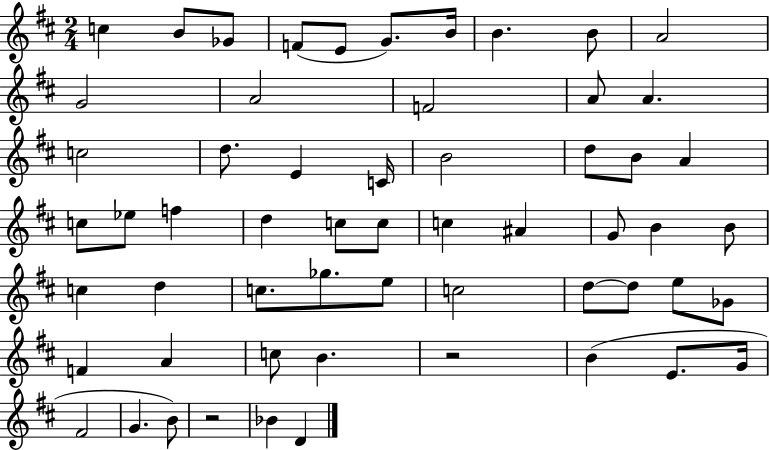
X:1
T:
M:2/4
L:1/8
K:D
=c2 B _G | (=F E G3/2) B/2 | B3 B | A4 |
G4 | A4 | =F4 | A A3 |
=c4 | d3/2 E2 =C/2 | B4 | d B A2 |
=c _e =f2 | d2 =c =c | =c2 ^A2 | G B2 B |
=c2 d2 | =c3/2 _g3/2 e | =c4 | d- d e _G |
=F2 A2 | =c B3 | z4 | (B2 E3/2 G/2 |
F4 | G3 B) | z4 | _B2 D2 |]